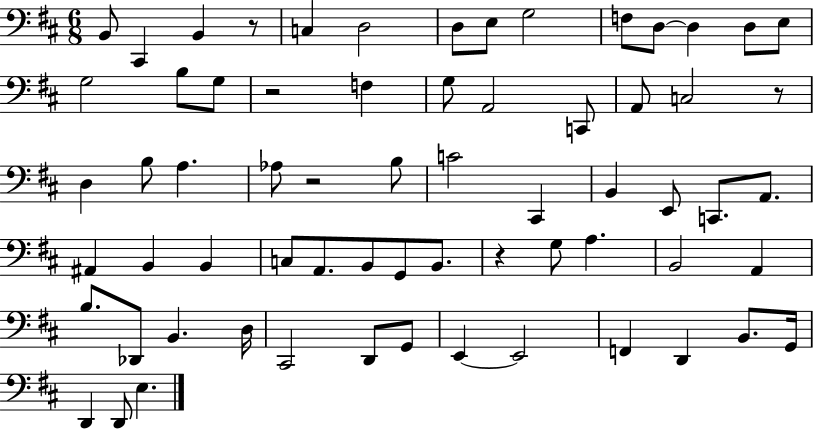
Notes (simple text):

B2/e C#2/q B2/q R/e C3/q D3/h D3/e E3/e G3/h F3/e D3/e D3/q D3/e E3/e G3/h B3/e G3/e R/h F3/q G3/e A2/h C2/e A2/e C3/h R/e D3/q B3/e A3/q. Ab3/e R/h B3/e C4/h C#2/q B2/q E2/e C2/e. A2/e. A#2/q B2/q B2/q C3/e A2/e. B2/e G2/e B2/e. R/q G3/e A3/q. B2/h A2/q B3/e. Db2/e B2/q. D3/s C#2/h D2/e G2/e E2/q E2/h F2/q D2/q B2/e. G2/s D2/q D2/e E3/q.